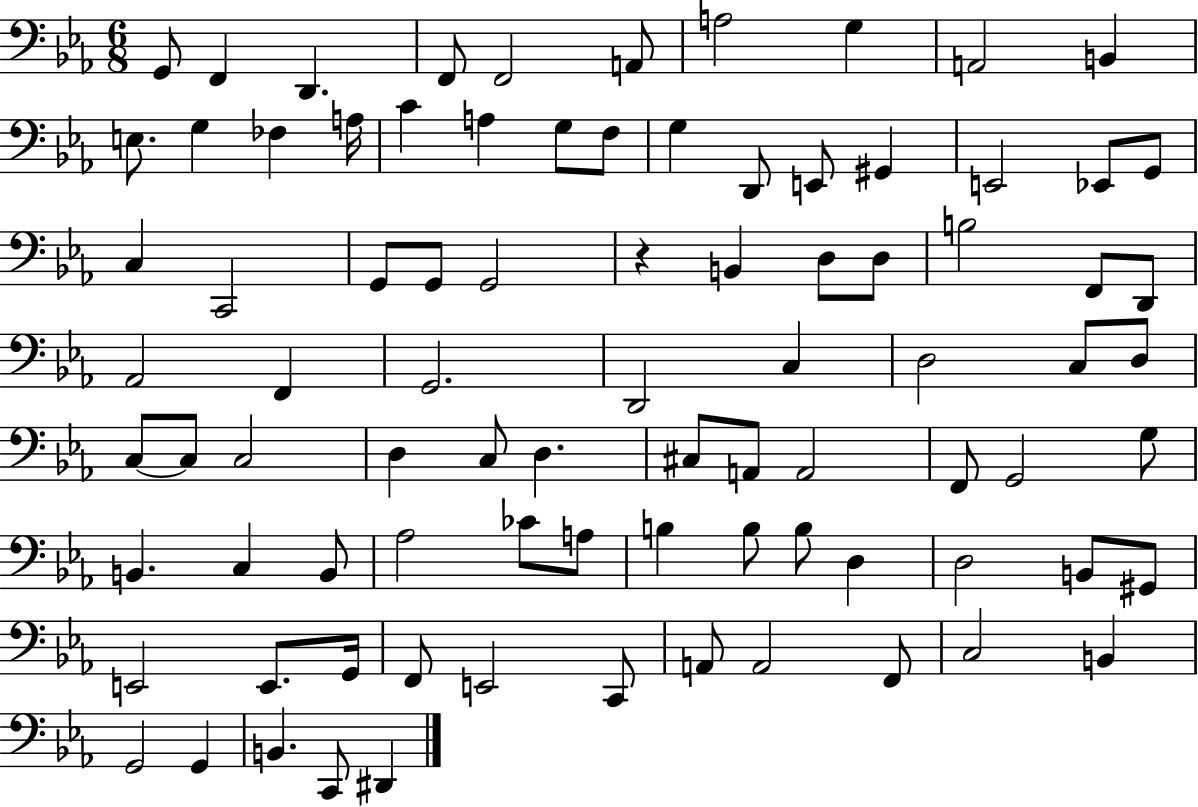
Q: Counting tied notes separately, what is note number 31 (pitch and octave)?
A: B2